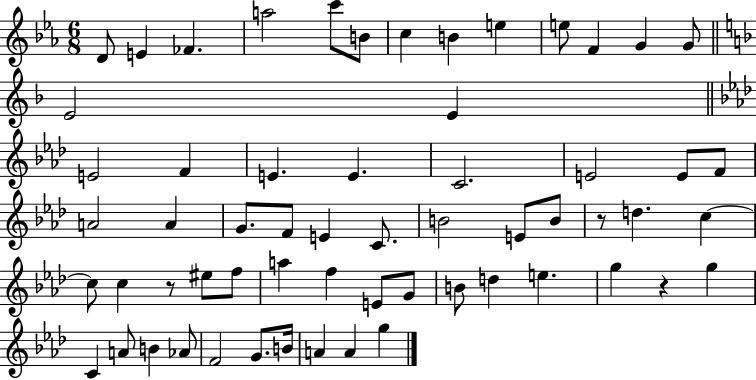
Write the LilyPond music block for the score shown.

{
  \clef treble
  \numericTimeSignature
  \time 6/8
  \key ees \major
  d'8 e'4 fes'4. | a''2 c'''8 b'8 | c''4 b'4 e''4 | e''8 f'4 g'4 g'8 | \break \bar "||" \break \key f \major e'2 e'4 | \bar "||" \break \key aes \major e'2 f'4 | e'4. e'4. | c'2. | e'2 e'8 f'8 | \break a'2 a'4 | g'8. f'8 e'4 c'8. | b'2 e'8 b'8 | r8 d''4. c''4~ | \break c''8 c''4 r8 eis''8 f''8 | a''4 f''4 e'8 g'8 | b'8 d''4 e''4. | g''4 r4 g''4 | \break c'4 a'8 b'4 aes'8 | f'2 g'8. b'16 | a'4 a'4 g''4 | \bar "|."
}